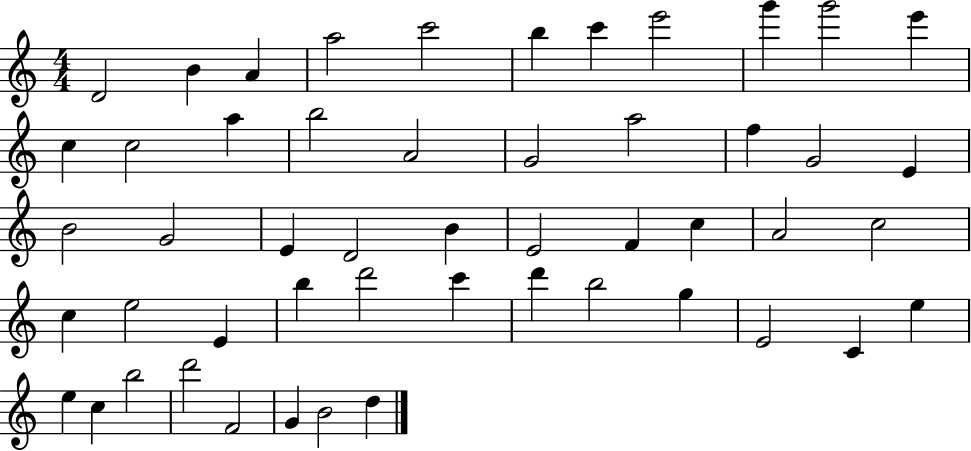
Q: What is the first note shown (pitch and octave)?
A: D4